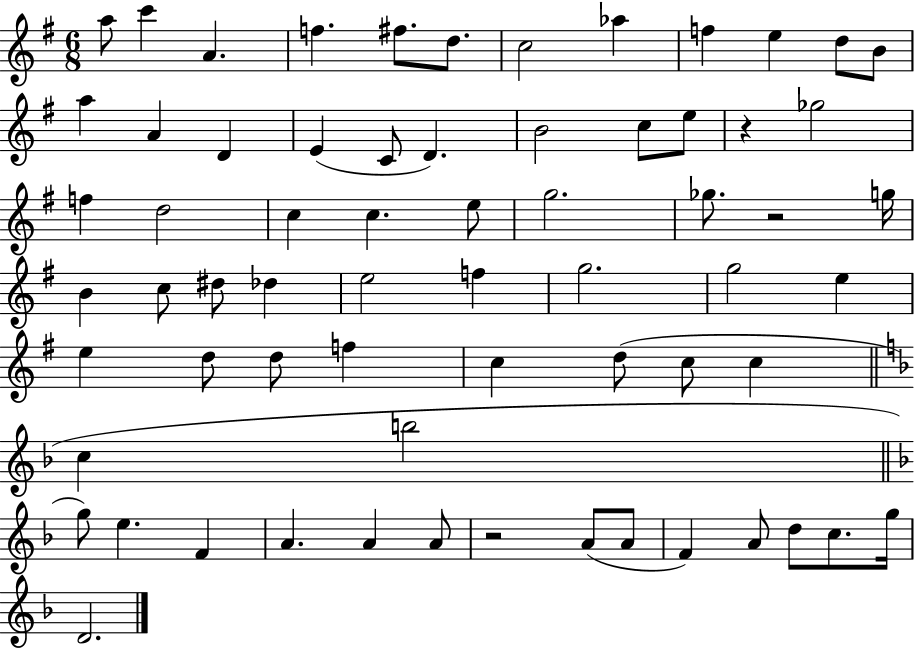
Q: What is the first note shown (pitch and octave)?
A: A5